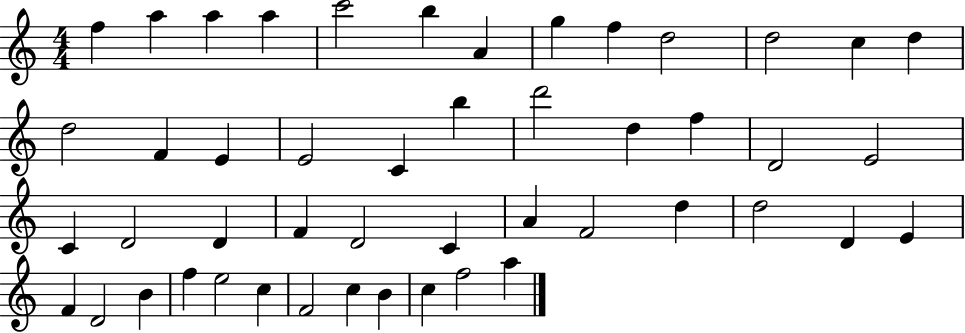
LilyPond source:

{
  \clef treble
  \numericTimeSignature
  \time 4/4
  \key c \major
  f''4 a''4 a''4 a''4 | c'''2 b''4 a'4 | g''4 f''4 d''2 | d''2 c''4 d''4 | \break d''2 f'4 e'4 | e'2 c'4 b''4 | d'''2 d''4 f''4 | d'2 e'2 | \break c'4 d'2 d'4 | f'4 d'2 c'4 | a'4 f'2 d''4 | d''2 d'4 e'4 | \break f'4 d'2 b'4 | f''4 e''2 c''4 | f'2 c''4 b'4 | c''4 f''2 a''4 | \break \bar "|."
}